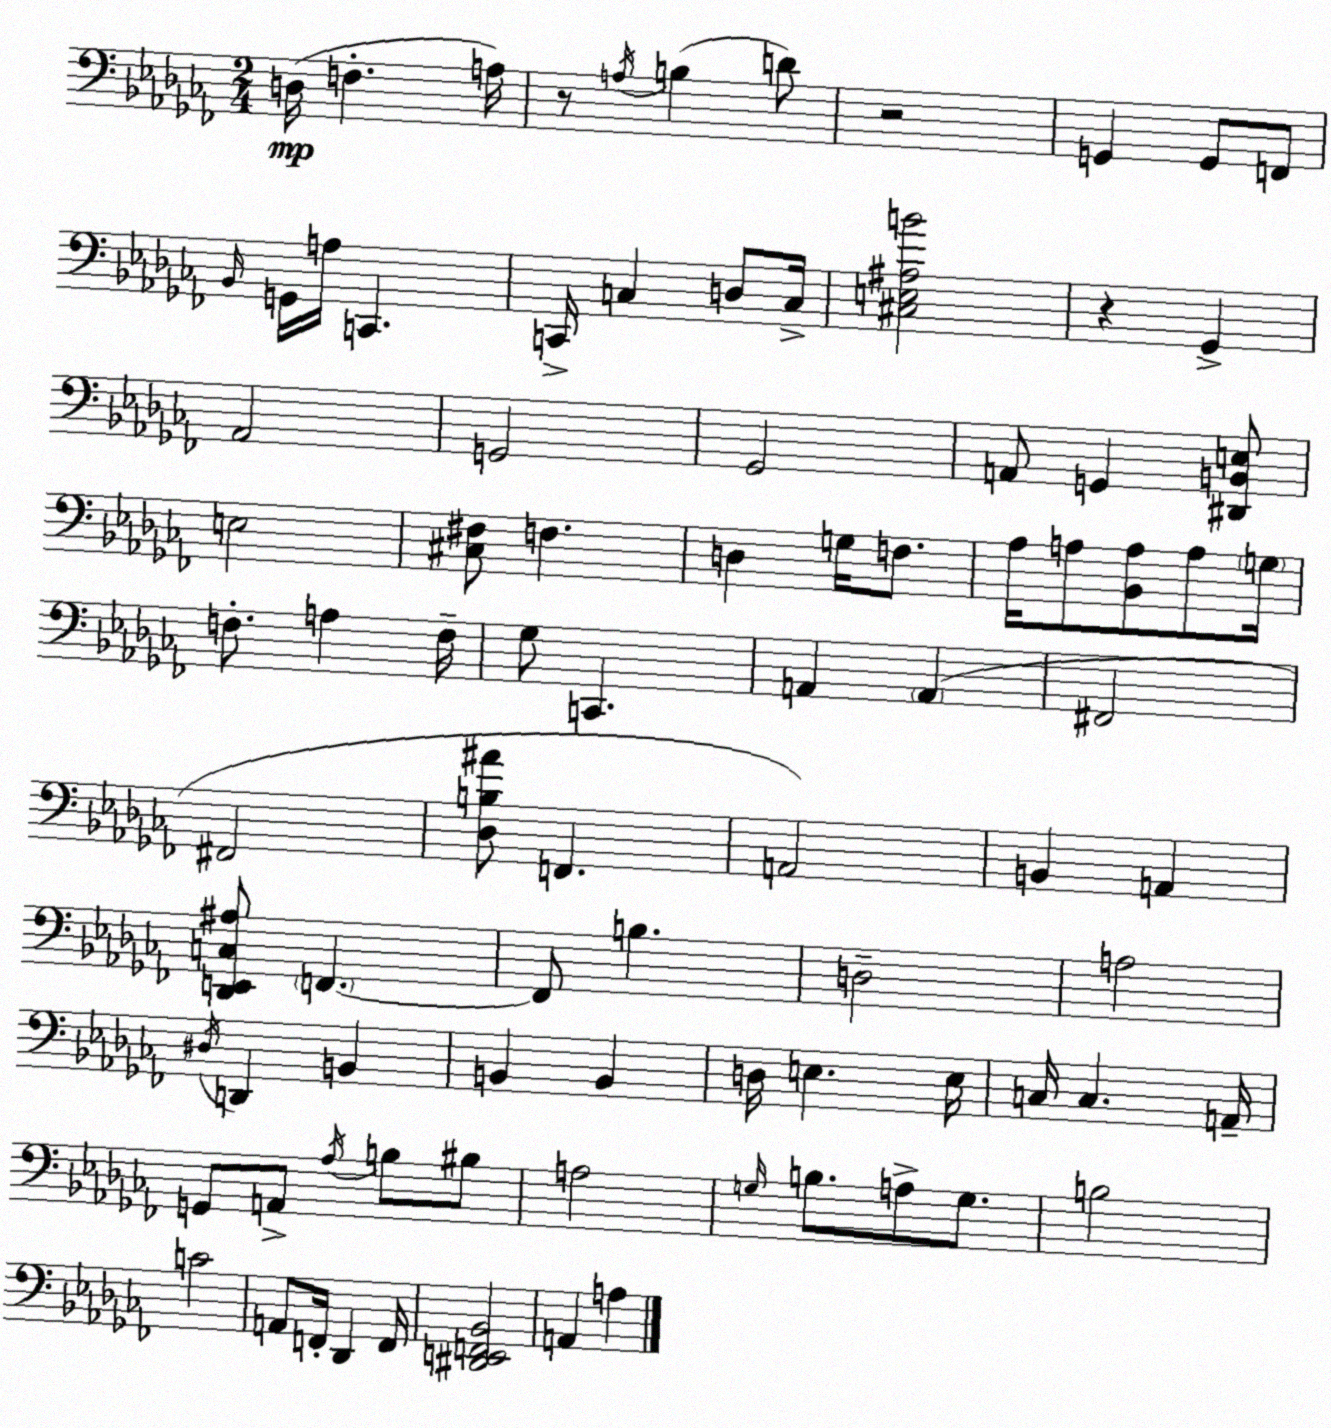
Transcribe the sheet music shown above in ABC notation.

X:1
T:
M:2/4
L:1/8
K:Abm clef=bass
(!mp!=D,/2 .=F,3 =A,/2) | z {/=A,/2} (=B,2 =D) | z4 | =G,,2 =G,, =F,, |
{B,,/2} =G,,/2 =A,/2 =C,,3 | !accent!=C,,/2 =C,2 =D, !accent!=C,/2 | [^C,=E,^A,=B]4 | z2 !accent!G,,2 |
A,,4 | =G,,4 | G,,4 | =A,, =G,,2 [^D,,=B,,=E,] |
=E,4 | [^C,^F,] =F,3 | =D,2 =G,/2 =F,3/2 | A,/2 =A, [B,,=A,] =A, =G,/2 |
.=F,3/2 =A,2 !tenuto!=F,/2 | G, =C,,3 | =A,,2 (=A,,2 | ^F,,4 |
^F,,4 | [D,=B,^A] =F,,3 | =A,,4) | =B,,2 =A,,2 |
[D,,=E,,=C,^A,] =F,,3- | =F,, =B,3 | !tenuto!=D,4 | =A,4 |
{/^D,/2} =D,,2 =B,,2 | =B,,2 =B,,2 | =D,/2 =E,3 =E,/2 | =C,/2 =C,3 !tenuto!=A,,/2 |
=G,, !accent!=A,, {/_A,/2} =B, ^B, | =A,4 | {=G,/2} =B,3/2 !accent!=A, =G,3/2 | =B,4 |
=C4 | =A,, .=F,,/2 D,,2 =F,,/2 | [^D,,=E,,=F,,B,,]4 | =A,,2 =A,2 |]